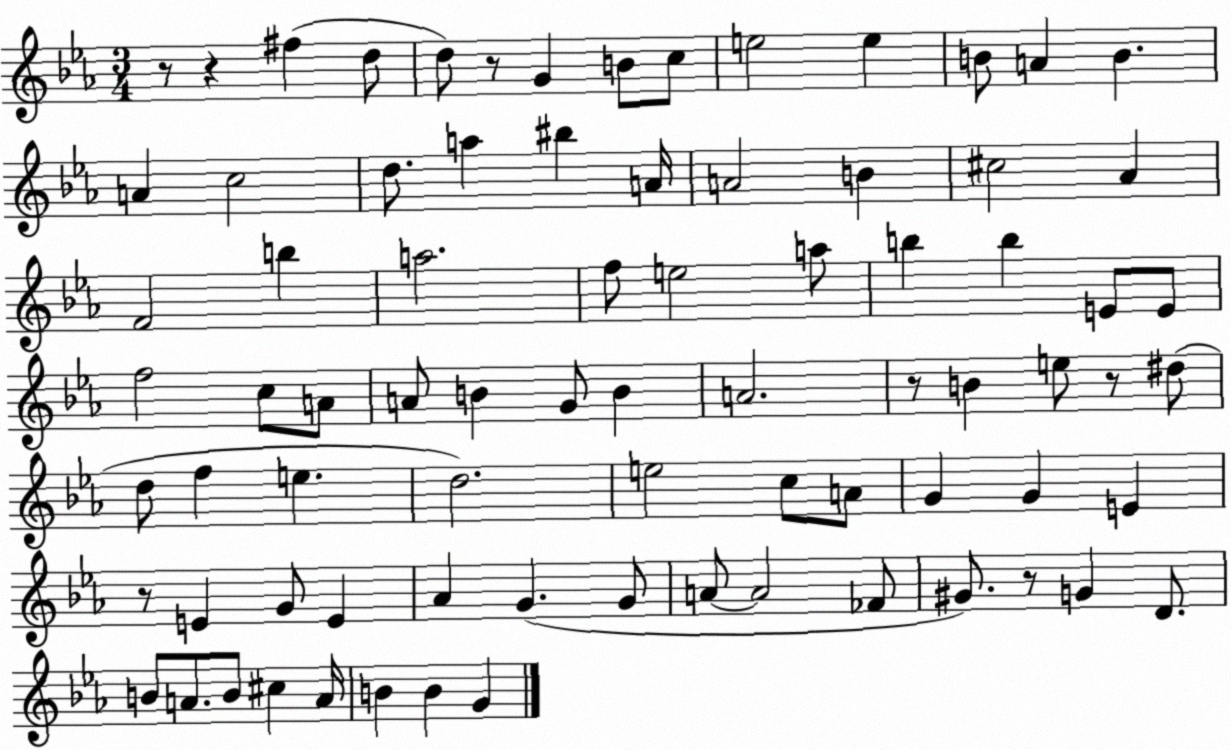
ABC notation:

X:1
T:
M:3/4
L:1/8
K:Eb
z z2 (^f2 d | d) z G2 =B c | =e4 =e2 | =B =A2 =B3 |
=A2 c4 | d3/2 =a2 ^b2 =A/2 | =A4 =B2 | ^c4 A2 |
F4 =b2 | =a6 | f =e4 =a | =b2 =b2 =E =E |
f4 c =A | =A =B2 G =B2 | =A6 | z =B2 =e z (^d |
d f2 =e3 | d6) | =e4 c =A | G2 G2 =E2 |
z =E2 G =E2 | A2 (G3 G | =A- =A4 _F | ^G3/2) z =G2 D3/2 |
=B =A3/2 =B ^c2 =A/2 | =B2 =B2 G2 |]